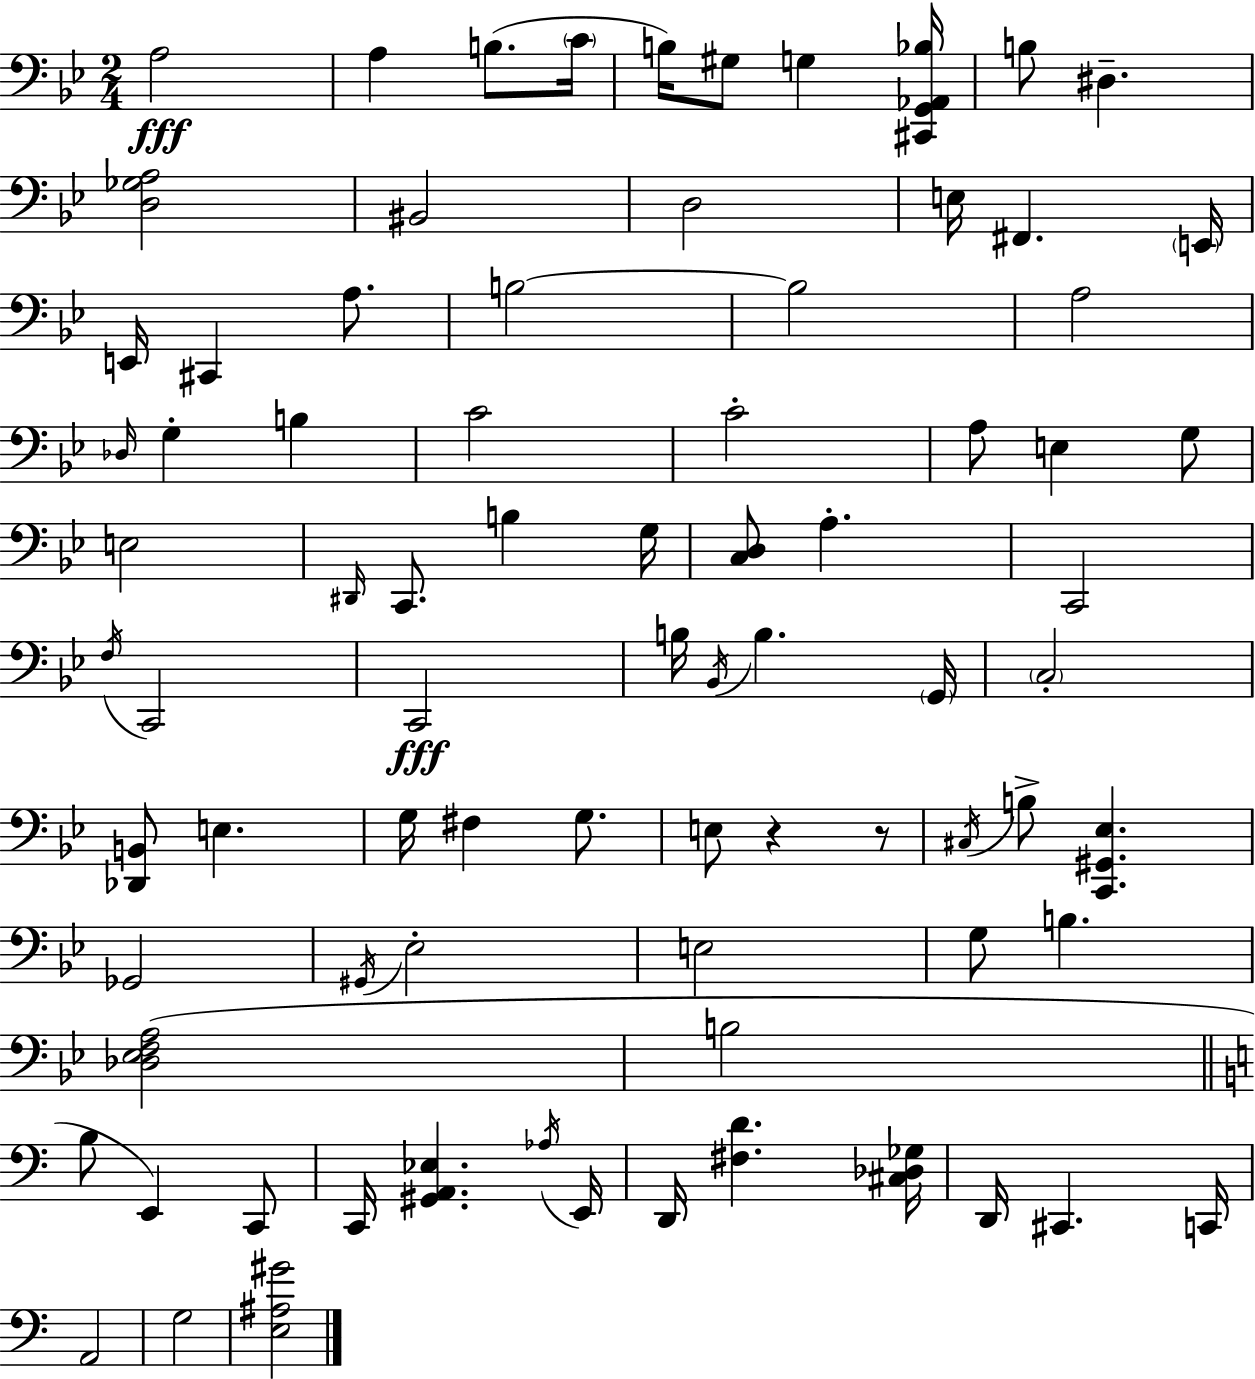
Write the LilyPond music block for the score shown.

{
  \clef bass
  \numericTimeSignature
  \time 2/4
  \key g \minor
  a2\fff | a4 b8.( \parenthesize c'16 | b16) gis8 g4 <cis, g, aes, bes>16 | b8 dis4.-- | \break <d ges a>2 | bis,2 | d2 | e16 fis,4. \parenthesize e,16 | \break e,16 cis,4 a8. | b2~ | b2 | a2 | \break \grace { des16 } g4-. b4 | c'2 | c'2-. | a8 e4 g8 | \break e2 | \grace { dis,16 } c,8. b4 g16 | <c d>8 a4.-. | c,2 | \break \acciaccatura { f16 } c,2 | c,2\fff | b16 \acciaccatura { bes,16 } b4. \parenthesize g,16 | \parenthesize c2-. | \break <des, b,>8 e4. | g16 fis4 g8. | e8 r4 r8 | \acciaccatura { cis16 } b8-> <c, gis, ees>4. | \break ges,2 | \acciaccatura { gis,16 } ees2-. | e2 | g8 b4. | \break <des ees f a>2( | b2 | \bar "||" \break \key c \major b8 e,4) c,8 | c,16 <gis, a, ees>4. \acciaccatura { aes16 } e,16 | d,16 <fis d'>4. <cis des ges>16 | d,16 cis,4. c,16 | \break a,2 | g2 | <e ais gis'>2 | \bar "|."
}